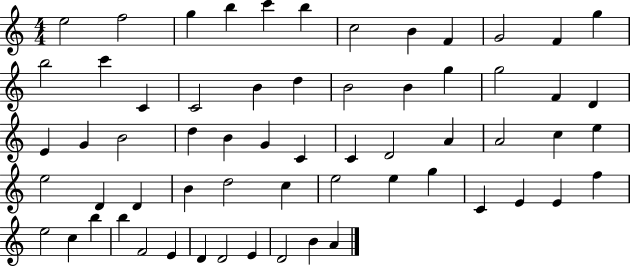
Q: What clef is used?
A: treble